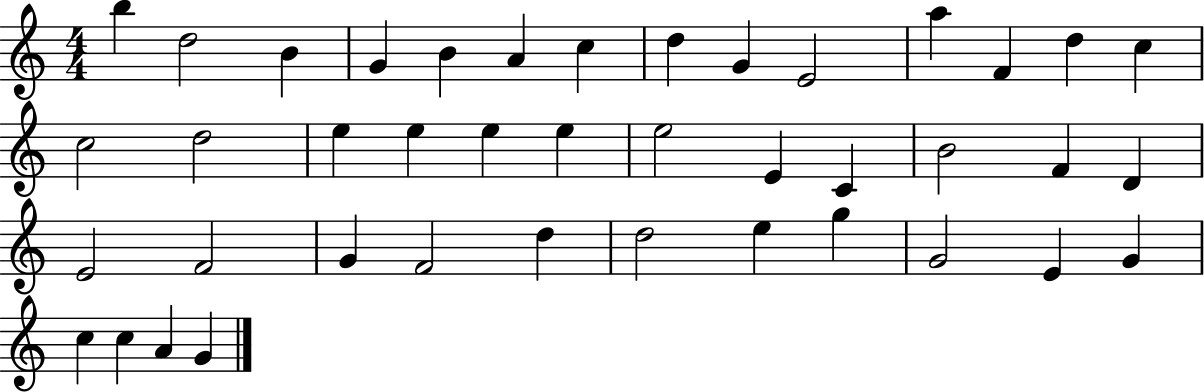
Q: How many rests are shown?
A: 0